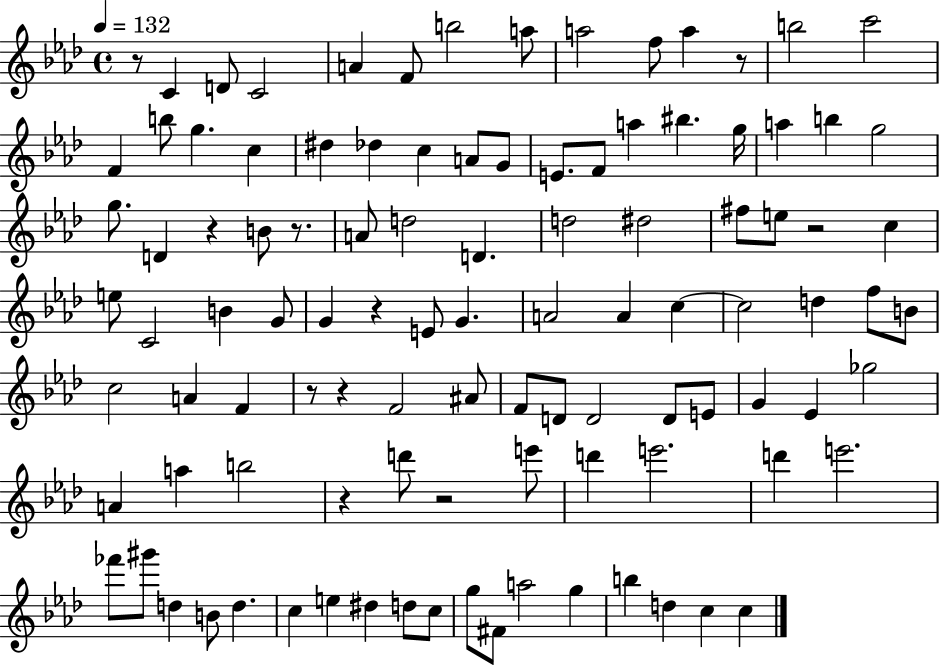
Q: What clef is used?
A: treble